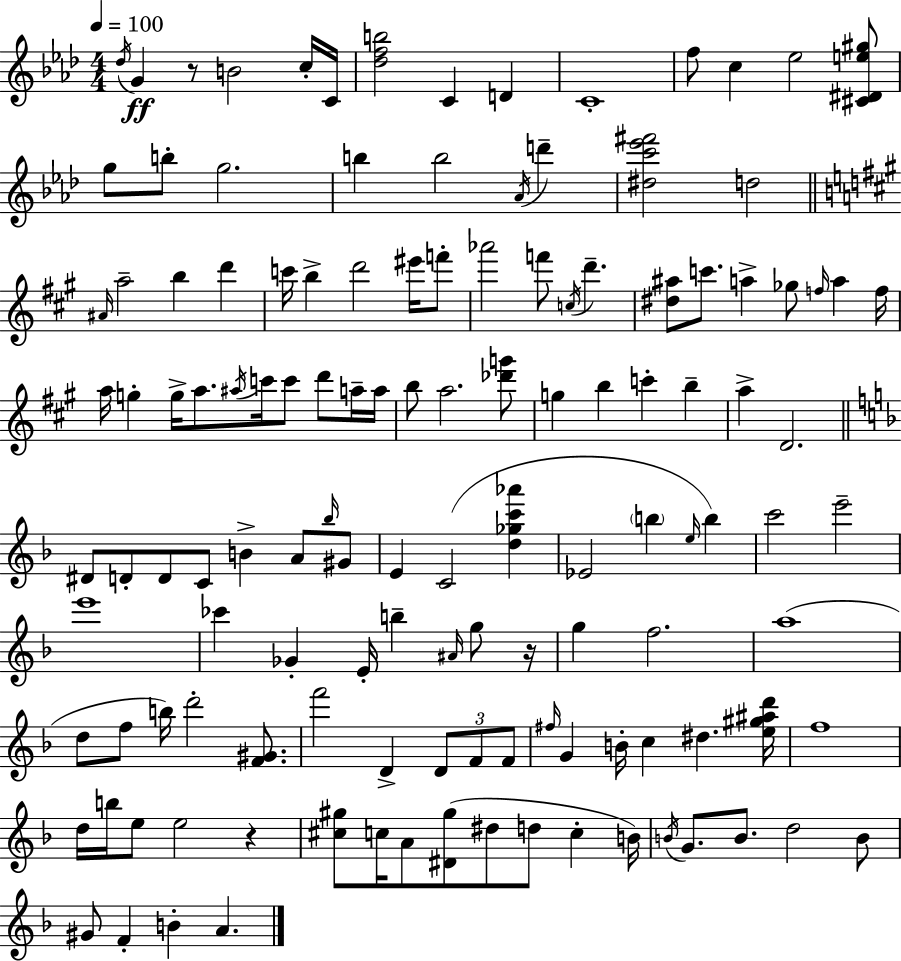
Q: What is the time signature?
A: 4/4